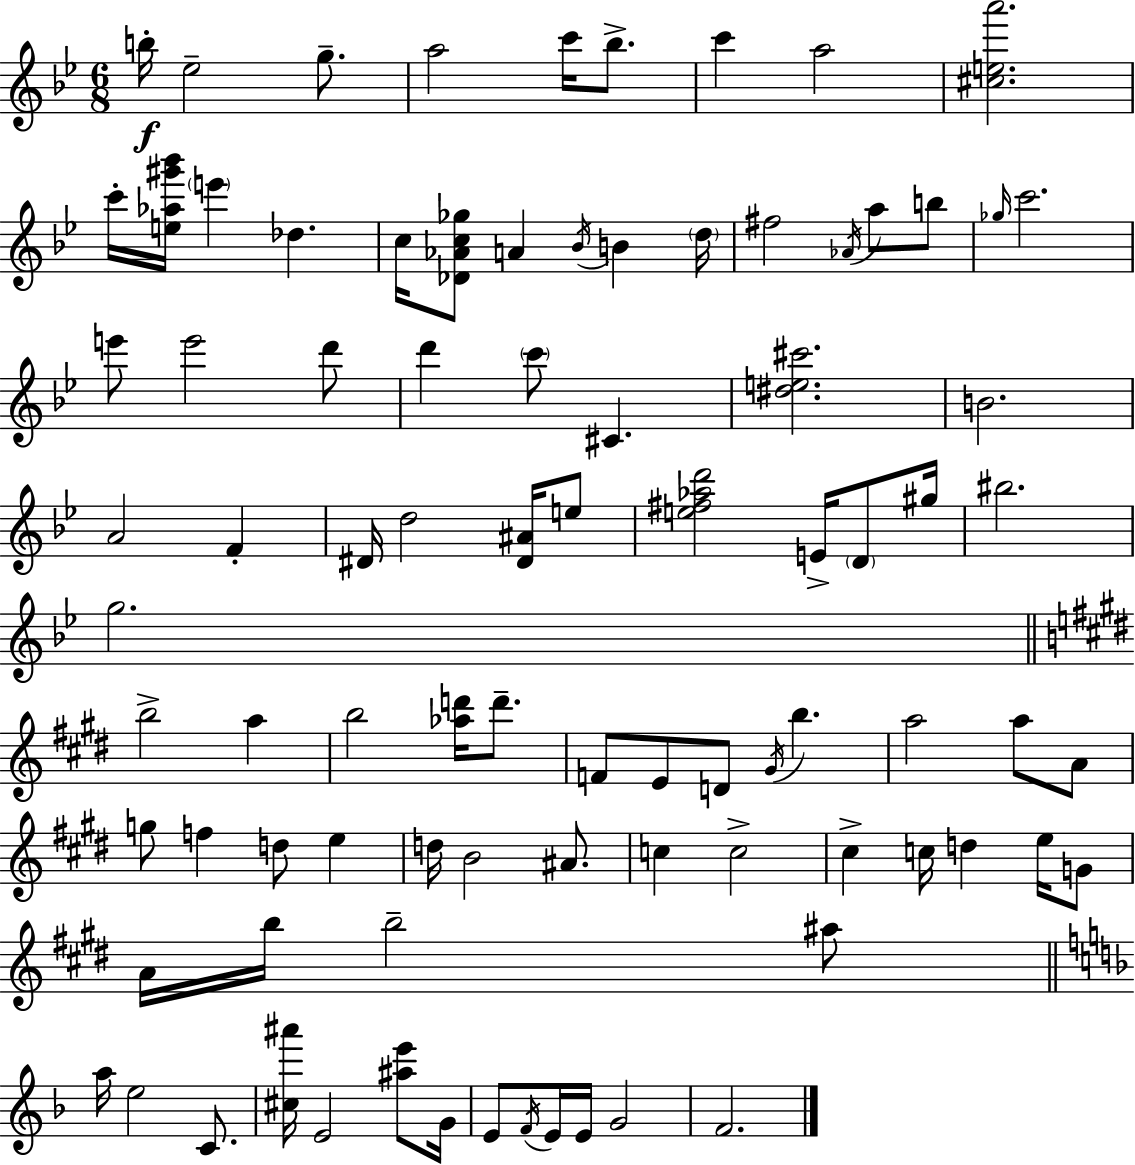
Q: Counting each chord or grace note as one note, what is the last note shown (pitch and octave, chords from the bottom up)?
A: F4